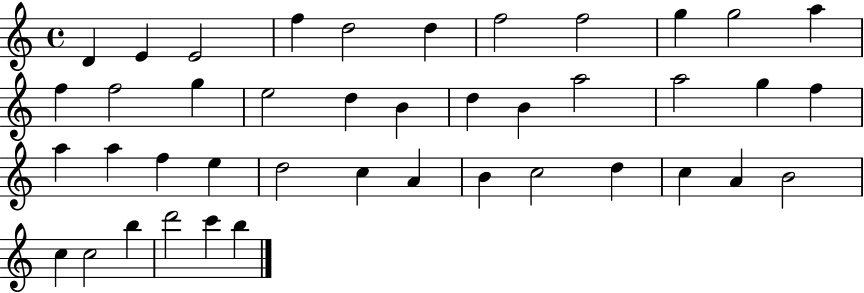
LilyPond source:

{
  \clef treble
  \time 4/4
  \defaultTimeSignature
  \key c \major
  d'4 e'4 e'2 | f''4 d''2 d''4 | f''2 f''2 | g''4 g''2 a''4 | \break f''4 f''2 g''4 | e''2 d''4 b'4 | d''4 b'4 a''2 | a''2 g''4 f''4 | \break a''4 a''4 f''4 e''4 | d''2 c''4 a'4 | b'4 c''2 d''4 | c''4 a'4 b'2 | \break c''4 c''2 b''4 | d'''2 c'''4 b''4 | \bar "|."
}